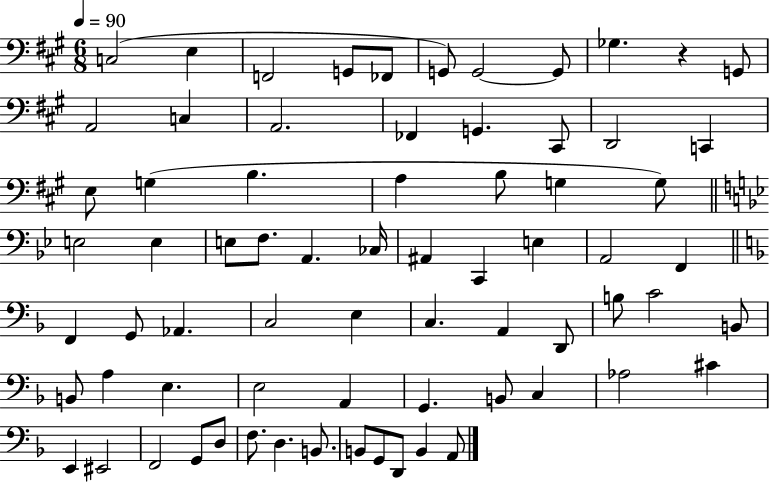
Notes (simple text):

C3/h E3/q F2/h G2/e Fb2/e G2/e G2/h G2/e Gb3/q. R/q G2/e A2/h C3/q A2/h. Fb2/q G2/q. C#2/e D2/h C2/q E3/e G3/q B3/q. A3/q B3/e G3/q G3/e E3/h E3/q E3/e F3/e. A2/q. Cb3/s A#2/q C2/q E3/q A2/h F2/q F2/q G2/e Ab2/q. C3/h E3/q C3/q. A2/q D2/e B3/e C4/h B2/e B2/e A3/q E3/q. E3/h A2/q G2/q. B2/e C3/q Ab3/h C#4/q E2/q E#2/h F2/h G2/e D3/e F3/e. D3/q. B2/e. B2/e G2/e D2/e B2/q A2/e